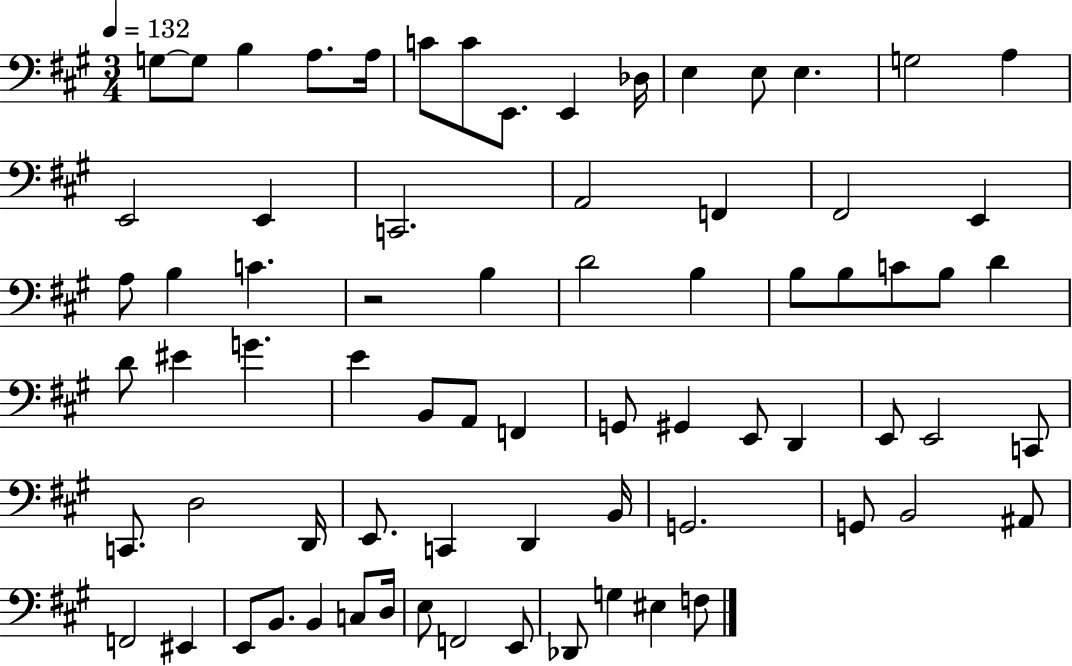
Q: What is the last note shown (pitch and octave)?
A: F3